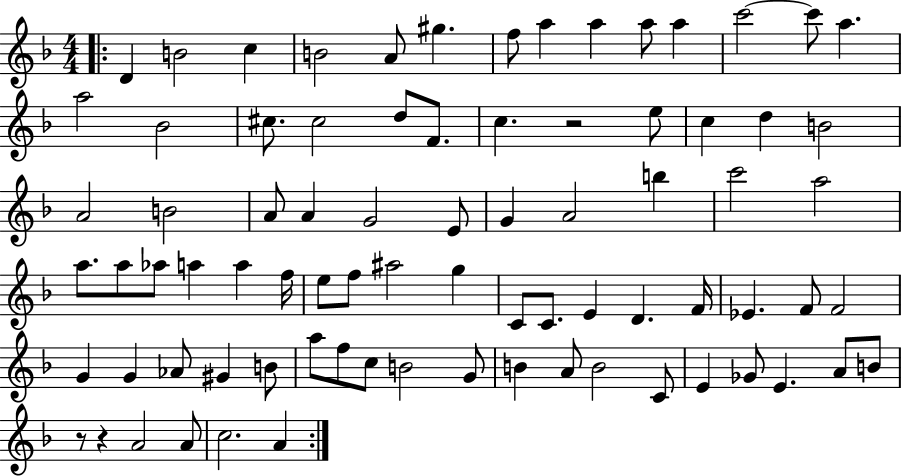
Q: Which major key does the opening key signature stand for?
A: F major